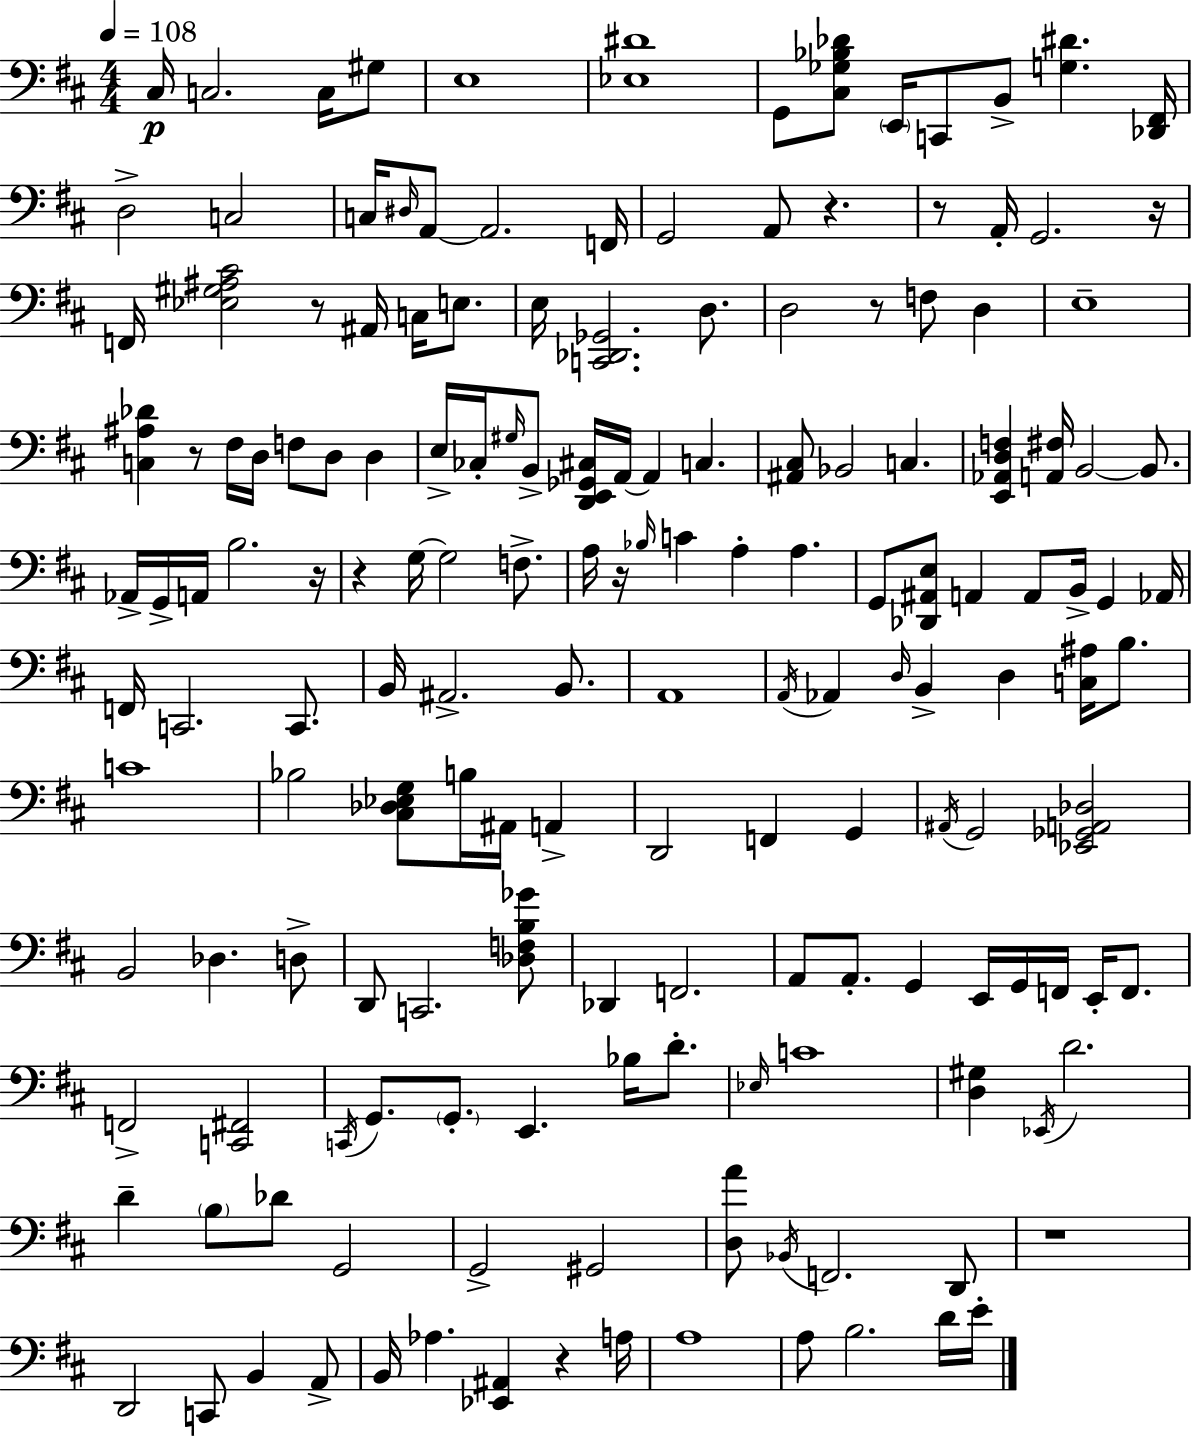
{
  \clef bass
  \numericTimeSignature
  \time 4/4
  \key d \major
  \tempo 4 = 108
  cis16\p c2. c16 gis8 | e1 | <ees dis'>1 | g,8 <cis ges bes des'>8 \parenthesize e,16 c,8 b,8-> <g dis'>4. <des, fis,>16 | \break d2-> c2 | c16 \grace { dis16 } a,8~ a,2. f,16 | g,2 a,8 r4. | r8 a,16-. g,2. r16 | \break f,16 <ees gis ais cis'>2 r8 ais,16 c16 e8. | e16 <c, des, ges,>2. d8. | d2 r8 f8 d4 | e1-- | \break <c ais des'>4 r8 fis16 d16 f8 d8 d4 | e16-> ces16-. \grace { gis16 } b,8-> <d, e, ges, cis>16 a,16~ a,4 c4. | <ais, cis>8 bes,2 c4. | <e, aes, d f>4 <a, fis>16 b,2~ b,8. | \break aes,16-> g,16-> a,16 b2. r16 | r4 g16~ g2 f8.-> | a16 r16 \grace { bes16 } c'4 a4-. a4. | g,8 <des, ais, e>8 a,4 a,8 b,16-> g,4 aes,16 | \break f,16 c,2. c,8. | b,16 ais,2.-> b,8. | a,1 | \acciaccatura { a,16 } aes,4 \grace { d16 } b,4-> d4 <c ais>16 b8. | \break c'1 | bes2 <cis des ees g>8 b16 ais,16 a,4-> | d,2 f,4 g,4 | \acciaccatura { ais,16 } g,2 <ees, ges, a, des>2 | \break b,2 des4. d8-> | d,8 c,2. <des f b ges'>8 | des,4 f,2. | a,8 a,8.-. g,4 e,16 g,16 f,16 e,16-. f,8. | \break f,2-> <c, fis,>2 | \acciaccatura { c,16 } g,8. \parenthesize g,8.-. e,4. bes16 d'8.-. | \grace { ees16 } c'1 | <d gis>4 \acciaccatura { ees,16 } d'2. | \break d'4-- \parenthesize b8 des'8 g,2 | g,2-> gis,2 | <d a'>8 \acciaccatura { bes,16 } f,2. d,8 | r1 | \break d,2 c,8 b,4 a,8-> | b,16 aes4. <ees, ais,>4 r4 a16 | a1 | a8 b2. d'16 e'16-. | \break \bar "|."
}